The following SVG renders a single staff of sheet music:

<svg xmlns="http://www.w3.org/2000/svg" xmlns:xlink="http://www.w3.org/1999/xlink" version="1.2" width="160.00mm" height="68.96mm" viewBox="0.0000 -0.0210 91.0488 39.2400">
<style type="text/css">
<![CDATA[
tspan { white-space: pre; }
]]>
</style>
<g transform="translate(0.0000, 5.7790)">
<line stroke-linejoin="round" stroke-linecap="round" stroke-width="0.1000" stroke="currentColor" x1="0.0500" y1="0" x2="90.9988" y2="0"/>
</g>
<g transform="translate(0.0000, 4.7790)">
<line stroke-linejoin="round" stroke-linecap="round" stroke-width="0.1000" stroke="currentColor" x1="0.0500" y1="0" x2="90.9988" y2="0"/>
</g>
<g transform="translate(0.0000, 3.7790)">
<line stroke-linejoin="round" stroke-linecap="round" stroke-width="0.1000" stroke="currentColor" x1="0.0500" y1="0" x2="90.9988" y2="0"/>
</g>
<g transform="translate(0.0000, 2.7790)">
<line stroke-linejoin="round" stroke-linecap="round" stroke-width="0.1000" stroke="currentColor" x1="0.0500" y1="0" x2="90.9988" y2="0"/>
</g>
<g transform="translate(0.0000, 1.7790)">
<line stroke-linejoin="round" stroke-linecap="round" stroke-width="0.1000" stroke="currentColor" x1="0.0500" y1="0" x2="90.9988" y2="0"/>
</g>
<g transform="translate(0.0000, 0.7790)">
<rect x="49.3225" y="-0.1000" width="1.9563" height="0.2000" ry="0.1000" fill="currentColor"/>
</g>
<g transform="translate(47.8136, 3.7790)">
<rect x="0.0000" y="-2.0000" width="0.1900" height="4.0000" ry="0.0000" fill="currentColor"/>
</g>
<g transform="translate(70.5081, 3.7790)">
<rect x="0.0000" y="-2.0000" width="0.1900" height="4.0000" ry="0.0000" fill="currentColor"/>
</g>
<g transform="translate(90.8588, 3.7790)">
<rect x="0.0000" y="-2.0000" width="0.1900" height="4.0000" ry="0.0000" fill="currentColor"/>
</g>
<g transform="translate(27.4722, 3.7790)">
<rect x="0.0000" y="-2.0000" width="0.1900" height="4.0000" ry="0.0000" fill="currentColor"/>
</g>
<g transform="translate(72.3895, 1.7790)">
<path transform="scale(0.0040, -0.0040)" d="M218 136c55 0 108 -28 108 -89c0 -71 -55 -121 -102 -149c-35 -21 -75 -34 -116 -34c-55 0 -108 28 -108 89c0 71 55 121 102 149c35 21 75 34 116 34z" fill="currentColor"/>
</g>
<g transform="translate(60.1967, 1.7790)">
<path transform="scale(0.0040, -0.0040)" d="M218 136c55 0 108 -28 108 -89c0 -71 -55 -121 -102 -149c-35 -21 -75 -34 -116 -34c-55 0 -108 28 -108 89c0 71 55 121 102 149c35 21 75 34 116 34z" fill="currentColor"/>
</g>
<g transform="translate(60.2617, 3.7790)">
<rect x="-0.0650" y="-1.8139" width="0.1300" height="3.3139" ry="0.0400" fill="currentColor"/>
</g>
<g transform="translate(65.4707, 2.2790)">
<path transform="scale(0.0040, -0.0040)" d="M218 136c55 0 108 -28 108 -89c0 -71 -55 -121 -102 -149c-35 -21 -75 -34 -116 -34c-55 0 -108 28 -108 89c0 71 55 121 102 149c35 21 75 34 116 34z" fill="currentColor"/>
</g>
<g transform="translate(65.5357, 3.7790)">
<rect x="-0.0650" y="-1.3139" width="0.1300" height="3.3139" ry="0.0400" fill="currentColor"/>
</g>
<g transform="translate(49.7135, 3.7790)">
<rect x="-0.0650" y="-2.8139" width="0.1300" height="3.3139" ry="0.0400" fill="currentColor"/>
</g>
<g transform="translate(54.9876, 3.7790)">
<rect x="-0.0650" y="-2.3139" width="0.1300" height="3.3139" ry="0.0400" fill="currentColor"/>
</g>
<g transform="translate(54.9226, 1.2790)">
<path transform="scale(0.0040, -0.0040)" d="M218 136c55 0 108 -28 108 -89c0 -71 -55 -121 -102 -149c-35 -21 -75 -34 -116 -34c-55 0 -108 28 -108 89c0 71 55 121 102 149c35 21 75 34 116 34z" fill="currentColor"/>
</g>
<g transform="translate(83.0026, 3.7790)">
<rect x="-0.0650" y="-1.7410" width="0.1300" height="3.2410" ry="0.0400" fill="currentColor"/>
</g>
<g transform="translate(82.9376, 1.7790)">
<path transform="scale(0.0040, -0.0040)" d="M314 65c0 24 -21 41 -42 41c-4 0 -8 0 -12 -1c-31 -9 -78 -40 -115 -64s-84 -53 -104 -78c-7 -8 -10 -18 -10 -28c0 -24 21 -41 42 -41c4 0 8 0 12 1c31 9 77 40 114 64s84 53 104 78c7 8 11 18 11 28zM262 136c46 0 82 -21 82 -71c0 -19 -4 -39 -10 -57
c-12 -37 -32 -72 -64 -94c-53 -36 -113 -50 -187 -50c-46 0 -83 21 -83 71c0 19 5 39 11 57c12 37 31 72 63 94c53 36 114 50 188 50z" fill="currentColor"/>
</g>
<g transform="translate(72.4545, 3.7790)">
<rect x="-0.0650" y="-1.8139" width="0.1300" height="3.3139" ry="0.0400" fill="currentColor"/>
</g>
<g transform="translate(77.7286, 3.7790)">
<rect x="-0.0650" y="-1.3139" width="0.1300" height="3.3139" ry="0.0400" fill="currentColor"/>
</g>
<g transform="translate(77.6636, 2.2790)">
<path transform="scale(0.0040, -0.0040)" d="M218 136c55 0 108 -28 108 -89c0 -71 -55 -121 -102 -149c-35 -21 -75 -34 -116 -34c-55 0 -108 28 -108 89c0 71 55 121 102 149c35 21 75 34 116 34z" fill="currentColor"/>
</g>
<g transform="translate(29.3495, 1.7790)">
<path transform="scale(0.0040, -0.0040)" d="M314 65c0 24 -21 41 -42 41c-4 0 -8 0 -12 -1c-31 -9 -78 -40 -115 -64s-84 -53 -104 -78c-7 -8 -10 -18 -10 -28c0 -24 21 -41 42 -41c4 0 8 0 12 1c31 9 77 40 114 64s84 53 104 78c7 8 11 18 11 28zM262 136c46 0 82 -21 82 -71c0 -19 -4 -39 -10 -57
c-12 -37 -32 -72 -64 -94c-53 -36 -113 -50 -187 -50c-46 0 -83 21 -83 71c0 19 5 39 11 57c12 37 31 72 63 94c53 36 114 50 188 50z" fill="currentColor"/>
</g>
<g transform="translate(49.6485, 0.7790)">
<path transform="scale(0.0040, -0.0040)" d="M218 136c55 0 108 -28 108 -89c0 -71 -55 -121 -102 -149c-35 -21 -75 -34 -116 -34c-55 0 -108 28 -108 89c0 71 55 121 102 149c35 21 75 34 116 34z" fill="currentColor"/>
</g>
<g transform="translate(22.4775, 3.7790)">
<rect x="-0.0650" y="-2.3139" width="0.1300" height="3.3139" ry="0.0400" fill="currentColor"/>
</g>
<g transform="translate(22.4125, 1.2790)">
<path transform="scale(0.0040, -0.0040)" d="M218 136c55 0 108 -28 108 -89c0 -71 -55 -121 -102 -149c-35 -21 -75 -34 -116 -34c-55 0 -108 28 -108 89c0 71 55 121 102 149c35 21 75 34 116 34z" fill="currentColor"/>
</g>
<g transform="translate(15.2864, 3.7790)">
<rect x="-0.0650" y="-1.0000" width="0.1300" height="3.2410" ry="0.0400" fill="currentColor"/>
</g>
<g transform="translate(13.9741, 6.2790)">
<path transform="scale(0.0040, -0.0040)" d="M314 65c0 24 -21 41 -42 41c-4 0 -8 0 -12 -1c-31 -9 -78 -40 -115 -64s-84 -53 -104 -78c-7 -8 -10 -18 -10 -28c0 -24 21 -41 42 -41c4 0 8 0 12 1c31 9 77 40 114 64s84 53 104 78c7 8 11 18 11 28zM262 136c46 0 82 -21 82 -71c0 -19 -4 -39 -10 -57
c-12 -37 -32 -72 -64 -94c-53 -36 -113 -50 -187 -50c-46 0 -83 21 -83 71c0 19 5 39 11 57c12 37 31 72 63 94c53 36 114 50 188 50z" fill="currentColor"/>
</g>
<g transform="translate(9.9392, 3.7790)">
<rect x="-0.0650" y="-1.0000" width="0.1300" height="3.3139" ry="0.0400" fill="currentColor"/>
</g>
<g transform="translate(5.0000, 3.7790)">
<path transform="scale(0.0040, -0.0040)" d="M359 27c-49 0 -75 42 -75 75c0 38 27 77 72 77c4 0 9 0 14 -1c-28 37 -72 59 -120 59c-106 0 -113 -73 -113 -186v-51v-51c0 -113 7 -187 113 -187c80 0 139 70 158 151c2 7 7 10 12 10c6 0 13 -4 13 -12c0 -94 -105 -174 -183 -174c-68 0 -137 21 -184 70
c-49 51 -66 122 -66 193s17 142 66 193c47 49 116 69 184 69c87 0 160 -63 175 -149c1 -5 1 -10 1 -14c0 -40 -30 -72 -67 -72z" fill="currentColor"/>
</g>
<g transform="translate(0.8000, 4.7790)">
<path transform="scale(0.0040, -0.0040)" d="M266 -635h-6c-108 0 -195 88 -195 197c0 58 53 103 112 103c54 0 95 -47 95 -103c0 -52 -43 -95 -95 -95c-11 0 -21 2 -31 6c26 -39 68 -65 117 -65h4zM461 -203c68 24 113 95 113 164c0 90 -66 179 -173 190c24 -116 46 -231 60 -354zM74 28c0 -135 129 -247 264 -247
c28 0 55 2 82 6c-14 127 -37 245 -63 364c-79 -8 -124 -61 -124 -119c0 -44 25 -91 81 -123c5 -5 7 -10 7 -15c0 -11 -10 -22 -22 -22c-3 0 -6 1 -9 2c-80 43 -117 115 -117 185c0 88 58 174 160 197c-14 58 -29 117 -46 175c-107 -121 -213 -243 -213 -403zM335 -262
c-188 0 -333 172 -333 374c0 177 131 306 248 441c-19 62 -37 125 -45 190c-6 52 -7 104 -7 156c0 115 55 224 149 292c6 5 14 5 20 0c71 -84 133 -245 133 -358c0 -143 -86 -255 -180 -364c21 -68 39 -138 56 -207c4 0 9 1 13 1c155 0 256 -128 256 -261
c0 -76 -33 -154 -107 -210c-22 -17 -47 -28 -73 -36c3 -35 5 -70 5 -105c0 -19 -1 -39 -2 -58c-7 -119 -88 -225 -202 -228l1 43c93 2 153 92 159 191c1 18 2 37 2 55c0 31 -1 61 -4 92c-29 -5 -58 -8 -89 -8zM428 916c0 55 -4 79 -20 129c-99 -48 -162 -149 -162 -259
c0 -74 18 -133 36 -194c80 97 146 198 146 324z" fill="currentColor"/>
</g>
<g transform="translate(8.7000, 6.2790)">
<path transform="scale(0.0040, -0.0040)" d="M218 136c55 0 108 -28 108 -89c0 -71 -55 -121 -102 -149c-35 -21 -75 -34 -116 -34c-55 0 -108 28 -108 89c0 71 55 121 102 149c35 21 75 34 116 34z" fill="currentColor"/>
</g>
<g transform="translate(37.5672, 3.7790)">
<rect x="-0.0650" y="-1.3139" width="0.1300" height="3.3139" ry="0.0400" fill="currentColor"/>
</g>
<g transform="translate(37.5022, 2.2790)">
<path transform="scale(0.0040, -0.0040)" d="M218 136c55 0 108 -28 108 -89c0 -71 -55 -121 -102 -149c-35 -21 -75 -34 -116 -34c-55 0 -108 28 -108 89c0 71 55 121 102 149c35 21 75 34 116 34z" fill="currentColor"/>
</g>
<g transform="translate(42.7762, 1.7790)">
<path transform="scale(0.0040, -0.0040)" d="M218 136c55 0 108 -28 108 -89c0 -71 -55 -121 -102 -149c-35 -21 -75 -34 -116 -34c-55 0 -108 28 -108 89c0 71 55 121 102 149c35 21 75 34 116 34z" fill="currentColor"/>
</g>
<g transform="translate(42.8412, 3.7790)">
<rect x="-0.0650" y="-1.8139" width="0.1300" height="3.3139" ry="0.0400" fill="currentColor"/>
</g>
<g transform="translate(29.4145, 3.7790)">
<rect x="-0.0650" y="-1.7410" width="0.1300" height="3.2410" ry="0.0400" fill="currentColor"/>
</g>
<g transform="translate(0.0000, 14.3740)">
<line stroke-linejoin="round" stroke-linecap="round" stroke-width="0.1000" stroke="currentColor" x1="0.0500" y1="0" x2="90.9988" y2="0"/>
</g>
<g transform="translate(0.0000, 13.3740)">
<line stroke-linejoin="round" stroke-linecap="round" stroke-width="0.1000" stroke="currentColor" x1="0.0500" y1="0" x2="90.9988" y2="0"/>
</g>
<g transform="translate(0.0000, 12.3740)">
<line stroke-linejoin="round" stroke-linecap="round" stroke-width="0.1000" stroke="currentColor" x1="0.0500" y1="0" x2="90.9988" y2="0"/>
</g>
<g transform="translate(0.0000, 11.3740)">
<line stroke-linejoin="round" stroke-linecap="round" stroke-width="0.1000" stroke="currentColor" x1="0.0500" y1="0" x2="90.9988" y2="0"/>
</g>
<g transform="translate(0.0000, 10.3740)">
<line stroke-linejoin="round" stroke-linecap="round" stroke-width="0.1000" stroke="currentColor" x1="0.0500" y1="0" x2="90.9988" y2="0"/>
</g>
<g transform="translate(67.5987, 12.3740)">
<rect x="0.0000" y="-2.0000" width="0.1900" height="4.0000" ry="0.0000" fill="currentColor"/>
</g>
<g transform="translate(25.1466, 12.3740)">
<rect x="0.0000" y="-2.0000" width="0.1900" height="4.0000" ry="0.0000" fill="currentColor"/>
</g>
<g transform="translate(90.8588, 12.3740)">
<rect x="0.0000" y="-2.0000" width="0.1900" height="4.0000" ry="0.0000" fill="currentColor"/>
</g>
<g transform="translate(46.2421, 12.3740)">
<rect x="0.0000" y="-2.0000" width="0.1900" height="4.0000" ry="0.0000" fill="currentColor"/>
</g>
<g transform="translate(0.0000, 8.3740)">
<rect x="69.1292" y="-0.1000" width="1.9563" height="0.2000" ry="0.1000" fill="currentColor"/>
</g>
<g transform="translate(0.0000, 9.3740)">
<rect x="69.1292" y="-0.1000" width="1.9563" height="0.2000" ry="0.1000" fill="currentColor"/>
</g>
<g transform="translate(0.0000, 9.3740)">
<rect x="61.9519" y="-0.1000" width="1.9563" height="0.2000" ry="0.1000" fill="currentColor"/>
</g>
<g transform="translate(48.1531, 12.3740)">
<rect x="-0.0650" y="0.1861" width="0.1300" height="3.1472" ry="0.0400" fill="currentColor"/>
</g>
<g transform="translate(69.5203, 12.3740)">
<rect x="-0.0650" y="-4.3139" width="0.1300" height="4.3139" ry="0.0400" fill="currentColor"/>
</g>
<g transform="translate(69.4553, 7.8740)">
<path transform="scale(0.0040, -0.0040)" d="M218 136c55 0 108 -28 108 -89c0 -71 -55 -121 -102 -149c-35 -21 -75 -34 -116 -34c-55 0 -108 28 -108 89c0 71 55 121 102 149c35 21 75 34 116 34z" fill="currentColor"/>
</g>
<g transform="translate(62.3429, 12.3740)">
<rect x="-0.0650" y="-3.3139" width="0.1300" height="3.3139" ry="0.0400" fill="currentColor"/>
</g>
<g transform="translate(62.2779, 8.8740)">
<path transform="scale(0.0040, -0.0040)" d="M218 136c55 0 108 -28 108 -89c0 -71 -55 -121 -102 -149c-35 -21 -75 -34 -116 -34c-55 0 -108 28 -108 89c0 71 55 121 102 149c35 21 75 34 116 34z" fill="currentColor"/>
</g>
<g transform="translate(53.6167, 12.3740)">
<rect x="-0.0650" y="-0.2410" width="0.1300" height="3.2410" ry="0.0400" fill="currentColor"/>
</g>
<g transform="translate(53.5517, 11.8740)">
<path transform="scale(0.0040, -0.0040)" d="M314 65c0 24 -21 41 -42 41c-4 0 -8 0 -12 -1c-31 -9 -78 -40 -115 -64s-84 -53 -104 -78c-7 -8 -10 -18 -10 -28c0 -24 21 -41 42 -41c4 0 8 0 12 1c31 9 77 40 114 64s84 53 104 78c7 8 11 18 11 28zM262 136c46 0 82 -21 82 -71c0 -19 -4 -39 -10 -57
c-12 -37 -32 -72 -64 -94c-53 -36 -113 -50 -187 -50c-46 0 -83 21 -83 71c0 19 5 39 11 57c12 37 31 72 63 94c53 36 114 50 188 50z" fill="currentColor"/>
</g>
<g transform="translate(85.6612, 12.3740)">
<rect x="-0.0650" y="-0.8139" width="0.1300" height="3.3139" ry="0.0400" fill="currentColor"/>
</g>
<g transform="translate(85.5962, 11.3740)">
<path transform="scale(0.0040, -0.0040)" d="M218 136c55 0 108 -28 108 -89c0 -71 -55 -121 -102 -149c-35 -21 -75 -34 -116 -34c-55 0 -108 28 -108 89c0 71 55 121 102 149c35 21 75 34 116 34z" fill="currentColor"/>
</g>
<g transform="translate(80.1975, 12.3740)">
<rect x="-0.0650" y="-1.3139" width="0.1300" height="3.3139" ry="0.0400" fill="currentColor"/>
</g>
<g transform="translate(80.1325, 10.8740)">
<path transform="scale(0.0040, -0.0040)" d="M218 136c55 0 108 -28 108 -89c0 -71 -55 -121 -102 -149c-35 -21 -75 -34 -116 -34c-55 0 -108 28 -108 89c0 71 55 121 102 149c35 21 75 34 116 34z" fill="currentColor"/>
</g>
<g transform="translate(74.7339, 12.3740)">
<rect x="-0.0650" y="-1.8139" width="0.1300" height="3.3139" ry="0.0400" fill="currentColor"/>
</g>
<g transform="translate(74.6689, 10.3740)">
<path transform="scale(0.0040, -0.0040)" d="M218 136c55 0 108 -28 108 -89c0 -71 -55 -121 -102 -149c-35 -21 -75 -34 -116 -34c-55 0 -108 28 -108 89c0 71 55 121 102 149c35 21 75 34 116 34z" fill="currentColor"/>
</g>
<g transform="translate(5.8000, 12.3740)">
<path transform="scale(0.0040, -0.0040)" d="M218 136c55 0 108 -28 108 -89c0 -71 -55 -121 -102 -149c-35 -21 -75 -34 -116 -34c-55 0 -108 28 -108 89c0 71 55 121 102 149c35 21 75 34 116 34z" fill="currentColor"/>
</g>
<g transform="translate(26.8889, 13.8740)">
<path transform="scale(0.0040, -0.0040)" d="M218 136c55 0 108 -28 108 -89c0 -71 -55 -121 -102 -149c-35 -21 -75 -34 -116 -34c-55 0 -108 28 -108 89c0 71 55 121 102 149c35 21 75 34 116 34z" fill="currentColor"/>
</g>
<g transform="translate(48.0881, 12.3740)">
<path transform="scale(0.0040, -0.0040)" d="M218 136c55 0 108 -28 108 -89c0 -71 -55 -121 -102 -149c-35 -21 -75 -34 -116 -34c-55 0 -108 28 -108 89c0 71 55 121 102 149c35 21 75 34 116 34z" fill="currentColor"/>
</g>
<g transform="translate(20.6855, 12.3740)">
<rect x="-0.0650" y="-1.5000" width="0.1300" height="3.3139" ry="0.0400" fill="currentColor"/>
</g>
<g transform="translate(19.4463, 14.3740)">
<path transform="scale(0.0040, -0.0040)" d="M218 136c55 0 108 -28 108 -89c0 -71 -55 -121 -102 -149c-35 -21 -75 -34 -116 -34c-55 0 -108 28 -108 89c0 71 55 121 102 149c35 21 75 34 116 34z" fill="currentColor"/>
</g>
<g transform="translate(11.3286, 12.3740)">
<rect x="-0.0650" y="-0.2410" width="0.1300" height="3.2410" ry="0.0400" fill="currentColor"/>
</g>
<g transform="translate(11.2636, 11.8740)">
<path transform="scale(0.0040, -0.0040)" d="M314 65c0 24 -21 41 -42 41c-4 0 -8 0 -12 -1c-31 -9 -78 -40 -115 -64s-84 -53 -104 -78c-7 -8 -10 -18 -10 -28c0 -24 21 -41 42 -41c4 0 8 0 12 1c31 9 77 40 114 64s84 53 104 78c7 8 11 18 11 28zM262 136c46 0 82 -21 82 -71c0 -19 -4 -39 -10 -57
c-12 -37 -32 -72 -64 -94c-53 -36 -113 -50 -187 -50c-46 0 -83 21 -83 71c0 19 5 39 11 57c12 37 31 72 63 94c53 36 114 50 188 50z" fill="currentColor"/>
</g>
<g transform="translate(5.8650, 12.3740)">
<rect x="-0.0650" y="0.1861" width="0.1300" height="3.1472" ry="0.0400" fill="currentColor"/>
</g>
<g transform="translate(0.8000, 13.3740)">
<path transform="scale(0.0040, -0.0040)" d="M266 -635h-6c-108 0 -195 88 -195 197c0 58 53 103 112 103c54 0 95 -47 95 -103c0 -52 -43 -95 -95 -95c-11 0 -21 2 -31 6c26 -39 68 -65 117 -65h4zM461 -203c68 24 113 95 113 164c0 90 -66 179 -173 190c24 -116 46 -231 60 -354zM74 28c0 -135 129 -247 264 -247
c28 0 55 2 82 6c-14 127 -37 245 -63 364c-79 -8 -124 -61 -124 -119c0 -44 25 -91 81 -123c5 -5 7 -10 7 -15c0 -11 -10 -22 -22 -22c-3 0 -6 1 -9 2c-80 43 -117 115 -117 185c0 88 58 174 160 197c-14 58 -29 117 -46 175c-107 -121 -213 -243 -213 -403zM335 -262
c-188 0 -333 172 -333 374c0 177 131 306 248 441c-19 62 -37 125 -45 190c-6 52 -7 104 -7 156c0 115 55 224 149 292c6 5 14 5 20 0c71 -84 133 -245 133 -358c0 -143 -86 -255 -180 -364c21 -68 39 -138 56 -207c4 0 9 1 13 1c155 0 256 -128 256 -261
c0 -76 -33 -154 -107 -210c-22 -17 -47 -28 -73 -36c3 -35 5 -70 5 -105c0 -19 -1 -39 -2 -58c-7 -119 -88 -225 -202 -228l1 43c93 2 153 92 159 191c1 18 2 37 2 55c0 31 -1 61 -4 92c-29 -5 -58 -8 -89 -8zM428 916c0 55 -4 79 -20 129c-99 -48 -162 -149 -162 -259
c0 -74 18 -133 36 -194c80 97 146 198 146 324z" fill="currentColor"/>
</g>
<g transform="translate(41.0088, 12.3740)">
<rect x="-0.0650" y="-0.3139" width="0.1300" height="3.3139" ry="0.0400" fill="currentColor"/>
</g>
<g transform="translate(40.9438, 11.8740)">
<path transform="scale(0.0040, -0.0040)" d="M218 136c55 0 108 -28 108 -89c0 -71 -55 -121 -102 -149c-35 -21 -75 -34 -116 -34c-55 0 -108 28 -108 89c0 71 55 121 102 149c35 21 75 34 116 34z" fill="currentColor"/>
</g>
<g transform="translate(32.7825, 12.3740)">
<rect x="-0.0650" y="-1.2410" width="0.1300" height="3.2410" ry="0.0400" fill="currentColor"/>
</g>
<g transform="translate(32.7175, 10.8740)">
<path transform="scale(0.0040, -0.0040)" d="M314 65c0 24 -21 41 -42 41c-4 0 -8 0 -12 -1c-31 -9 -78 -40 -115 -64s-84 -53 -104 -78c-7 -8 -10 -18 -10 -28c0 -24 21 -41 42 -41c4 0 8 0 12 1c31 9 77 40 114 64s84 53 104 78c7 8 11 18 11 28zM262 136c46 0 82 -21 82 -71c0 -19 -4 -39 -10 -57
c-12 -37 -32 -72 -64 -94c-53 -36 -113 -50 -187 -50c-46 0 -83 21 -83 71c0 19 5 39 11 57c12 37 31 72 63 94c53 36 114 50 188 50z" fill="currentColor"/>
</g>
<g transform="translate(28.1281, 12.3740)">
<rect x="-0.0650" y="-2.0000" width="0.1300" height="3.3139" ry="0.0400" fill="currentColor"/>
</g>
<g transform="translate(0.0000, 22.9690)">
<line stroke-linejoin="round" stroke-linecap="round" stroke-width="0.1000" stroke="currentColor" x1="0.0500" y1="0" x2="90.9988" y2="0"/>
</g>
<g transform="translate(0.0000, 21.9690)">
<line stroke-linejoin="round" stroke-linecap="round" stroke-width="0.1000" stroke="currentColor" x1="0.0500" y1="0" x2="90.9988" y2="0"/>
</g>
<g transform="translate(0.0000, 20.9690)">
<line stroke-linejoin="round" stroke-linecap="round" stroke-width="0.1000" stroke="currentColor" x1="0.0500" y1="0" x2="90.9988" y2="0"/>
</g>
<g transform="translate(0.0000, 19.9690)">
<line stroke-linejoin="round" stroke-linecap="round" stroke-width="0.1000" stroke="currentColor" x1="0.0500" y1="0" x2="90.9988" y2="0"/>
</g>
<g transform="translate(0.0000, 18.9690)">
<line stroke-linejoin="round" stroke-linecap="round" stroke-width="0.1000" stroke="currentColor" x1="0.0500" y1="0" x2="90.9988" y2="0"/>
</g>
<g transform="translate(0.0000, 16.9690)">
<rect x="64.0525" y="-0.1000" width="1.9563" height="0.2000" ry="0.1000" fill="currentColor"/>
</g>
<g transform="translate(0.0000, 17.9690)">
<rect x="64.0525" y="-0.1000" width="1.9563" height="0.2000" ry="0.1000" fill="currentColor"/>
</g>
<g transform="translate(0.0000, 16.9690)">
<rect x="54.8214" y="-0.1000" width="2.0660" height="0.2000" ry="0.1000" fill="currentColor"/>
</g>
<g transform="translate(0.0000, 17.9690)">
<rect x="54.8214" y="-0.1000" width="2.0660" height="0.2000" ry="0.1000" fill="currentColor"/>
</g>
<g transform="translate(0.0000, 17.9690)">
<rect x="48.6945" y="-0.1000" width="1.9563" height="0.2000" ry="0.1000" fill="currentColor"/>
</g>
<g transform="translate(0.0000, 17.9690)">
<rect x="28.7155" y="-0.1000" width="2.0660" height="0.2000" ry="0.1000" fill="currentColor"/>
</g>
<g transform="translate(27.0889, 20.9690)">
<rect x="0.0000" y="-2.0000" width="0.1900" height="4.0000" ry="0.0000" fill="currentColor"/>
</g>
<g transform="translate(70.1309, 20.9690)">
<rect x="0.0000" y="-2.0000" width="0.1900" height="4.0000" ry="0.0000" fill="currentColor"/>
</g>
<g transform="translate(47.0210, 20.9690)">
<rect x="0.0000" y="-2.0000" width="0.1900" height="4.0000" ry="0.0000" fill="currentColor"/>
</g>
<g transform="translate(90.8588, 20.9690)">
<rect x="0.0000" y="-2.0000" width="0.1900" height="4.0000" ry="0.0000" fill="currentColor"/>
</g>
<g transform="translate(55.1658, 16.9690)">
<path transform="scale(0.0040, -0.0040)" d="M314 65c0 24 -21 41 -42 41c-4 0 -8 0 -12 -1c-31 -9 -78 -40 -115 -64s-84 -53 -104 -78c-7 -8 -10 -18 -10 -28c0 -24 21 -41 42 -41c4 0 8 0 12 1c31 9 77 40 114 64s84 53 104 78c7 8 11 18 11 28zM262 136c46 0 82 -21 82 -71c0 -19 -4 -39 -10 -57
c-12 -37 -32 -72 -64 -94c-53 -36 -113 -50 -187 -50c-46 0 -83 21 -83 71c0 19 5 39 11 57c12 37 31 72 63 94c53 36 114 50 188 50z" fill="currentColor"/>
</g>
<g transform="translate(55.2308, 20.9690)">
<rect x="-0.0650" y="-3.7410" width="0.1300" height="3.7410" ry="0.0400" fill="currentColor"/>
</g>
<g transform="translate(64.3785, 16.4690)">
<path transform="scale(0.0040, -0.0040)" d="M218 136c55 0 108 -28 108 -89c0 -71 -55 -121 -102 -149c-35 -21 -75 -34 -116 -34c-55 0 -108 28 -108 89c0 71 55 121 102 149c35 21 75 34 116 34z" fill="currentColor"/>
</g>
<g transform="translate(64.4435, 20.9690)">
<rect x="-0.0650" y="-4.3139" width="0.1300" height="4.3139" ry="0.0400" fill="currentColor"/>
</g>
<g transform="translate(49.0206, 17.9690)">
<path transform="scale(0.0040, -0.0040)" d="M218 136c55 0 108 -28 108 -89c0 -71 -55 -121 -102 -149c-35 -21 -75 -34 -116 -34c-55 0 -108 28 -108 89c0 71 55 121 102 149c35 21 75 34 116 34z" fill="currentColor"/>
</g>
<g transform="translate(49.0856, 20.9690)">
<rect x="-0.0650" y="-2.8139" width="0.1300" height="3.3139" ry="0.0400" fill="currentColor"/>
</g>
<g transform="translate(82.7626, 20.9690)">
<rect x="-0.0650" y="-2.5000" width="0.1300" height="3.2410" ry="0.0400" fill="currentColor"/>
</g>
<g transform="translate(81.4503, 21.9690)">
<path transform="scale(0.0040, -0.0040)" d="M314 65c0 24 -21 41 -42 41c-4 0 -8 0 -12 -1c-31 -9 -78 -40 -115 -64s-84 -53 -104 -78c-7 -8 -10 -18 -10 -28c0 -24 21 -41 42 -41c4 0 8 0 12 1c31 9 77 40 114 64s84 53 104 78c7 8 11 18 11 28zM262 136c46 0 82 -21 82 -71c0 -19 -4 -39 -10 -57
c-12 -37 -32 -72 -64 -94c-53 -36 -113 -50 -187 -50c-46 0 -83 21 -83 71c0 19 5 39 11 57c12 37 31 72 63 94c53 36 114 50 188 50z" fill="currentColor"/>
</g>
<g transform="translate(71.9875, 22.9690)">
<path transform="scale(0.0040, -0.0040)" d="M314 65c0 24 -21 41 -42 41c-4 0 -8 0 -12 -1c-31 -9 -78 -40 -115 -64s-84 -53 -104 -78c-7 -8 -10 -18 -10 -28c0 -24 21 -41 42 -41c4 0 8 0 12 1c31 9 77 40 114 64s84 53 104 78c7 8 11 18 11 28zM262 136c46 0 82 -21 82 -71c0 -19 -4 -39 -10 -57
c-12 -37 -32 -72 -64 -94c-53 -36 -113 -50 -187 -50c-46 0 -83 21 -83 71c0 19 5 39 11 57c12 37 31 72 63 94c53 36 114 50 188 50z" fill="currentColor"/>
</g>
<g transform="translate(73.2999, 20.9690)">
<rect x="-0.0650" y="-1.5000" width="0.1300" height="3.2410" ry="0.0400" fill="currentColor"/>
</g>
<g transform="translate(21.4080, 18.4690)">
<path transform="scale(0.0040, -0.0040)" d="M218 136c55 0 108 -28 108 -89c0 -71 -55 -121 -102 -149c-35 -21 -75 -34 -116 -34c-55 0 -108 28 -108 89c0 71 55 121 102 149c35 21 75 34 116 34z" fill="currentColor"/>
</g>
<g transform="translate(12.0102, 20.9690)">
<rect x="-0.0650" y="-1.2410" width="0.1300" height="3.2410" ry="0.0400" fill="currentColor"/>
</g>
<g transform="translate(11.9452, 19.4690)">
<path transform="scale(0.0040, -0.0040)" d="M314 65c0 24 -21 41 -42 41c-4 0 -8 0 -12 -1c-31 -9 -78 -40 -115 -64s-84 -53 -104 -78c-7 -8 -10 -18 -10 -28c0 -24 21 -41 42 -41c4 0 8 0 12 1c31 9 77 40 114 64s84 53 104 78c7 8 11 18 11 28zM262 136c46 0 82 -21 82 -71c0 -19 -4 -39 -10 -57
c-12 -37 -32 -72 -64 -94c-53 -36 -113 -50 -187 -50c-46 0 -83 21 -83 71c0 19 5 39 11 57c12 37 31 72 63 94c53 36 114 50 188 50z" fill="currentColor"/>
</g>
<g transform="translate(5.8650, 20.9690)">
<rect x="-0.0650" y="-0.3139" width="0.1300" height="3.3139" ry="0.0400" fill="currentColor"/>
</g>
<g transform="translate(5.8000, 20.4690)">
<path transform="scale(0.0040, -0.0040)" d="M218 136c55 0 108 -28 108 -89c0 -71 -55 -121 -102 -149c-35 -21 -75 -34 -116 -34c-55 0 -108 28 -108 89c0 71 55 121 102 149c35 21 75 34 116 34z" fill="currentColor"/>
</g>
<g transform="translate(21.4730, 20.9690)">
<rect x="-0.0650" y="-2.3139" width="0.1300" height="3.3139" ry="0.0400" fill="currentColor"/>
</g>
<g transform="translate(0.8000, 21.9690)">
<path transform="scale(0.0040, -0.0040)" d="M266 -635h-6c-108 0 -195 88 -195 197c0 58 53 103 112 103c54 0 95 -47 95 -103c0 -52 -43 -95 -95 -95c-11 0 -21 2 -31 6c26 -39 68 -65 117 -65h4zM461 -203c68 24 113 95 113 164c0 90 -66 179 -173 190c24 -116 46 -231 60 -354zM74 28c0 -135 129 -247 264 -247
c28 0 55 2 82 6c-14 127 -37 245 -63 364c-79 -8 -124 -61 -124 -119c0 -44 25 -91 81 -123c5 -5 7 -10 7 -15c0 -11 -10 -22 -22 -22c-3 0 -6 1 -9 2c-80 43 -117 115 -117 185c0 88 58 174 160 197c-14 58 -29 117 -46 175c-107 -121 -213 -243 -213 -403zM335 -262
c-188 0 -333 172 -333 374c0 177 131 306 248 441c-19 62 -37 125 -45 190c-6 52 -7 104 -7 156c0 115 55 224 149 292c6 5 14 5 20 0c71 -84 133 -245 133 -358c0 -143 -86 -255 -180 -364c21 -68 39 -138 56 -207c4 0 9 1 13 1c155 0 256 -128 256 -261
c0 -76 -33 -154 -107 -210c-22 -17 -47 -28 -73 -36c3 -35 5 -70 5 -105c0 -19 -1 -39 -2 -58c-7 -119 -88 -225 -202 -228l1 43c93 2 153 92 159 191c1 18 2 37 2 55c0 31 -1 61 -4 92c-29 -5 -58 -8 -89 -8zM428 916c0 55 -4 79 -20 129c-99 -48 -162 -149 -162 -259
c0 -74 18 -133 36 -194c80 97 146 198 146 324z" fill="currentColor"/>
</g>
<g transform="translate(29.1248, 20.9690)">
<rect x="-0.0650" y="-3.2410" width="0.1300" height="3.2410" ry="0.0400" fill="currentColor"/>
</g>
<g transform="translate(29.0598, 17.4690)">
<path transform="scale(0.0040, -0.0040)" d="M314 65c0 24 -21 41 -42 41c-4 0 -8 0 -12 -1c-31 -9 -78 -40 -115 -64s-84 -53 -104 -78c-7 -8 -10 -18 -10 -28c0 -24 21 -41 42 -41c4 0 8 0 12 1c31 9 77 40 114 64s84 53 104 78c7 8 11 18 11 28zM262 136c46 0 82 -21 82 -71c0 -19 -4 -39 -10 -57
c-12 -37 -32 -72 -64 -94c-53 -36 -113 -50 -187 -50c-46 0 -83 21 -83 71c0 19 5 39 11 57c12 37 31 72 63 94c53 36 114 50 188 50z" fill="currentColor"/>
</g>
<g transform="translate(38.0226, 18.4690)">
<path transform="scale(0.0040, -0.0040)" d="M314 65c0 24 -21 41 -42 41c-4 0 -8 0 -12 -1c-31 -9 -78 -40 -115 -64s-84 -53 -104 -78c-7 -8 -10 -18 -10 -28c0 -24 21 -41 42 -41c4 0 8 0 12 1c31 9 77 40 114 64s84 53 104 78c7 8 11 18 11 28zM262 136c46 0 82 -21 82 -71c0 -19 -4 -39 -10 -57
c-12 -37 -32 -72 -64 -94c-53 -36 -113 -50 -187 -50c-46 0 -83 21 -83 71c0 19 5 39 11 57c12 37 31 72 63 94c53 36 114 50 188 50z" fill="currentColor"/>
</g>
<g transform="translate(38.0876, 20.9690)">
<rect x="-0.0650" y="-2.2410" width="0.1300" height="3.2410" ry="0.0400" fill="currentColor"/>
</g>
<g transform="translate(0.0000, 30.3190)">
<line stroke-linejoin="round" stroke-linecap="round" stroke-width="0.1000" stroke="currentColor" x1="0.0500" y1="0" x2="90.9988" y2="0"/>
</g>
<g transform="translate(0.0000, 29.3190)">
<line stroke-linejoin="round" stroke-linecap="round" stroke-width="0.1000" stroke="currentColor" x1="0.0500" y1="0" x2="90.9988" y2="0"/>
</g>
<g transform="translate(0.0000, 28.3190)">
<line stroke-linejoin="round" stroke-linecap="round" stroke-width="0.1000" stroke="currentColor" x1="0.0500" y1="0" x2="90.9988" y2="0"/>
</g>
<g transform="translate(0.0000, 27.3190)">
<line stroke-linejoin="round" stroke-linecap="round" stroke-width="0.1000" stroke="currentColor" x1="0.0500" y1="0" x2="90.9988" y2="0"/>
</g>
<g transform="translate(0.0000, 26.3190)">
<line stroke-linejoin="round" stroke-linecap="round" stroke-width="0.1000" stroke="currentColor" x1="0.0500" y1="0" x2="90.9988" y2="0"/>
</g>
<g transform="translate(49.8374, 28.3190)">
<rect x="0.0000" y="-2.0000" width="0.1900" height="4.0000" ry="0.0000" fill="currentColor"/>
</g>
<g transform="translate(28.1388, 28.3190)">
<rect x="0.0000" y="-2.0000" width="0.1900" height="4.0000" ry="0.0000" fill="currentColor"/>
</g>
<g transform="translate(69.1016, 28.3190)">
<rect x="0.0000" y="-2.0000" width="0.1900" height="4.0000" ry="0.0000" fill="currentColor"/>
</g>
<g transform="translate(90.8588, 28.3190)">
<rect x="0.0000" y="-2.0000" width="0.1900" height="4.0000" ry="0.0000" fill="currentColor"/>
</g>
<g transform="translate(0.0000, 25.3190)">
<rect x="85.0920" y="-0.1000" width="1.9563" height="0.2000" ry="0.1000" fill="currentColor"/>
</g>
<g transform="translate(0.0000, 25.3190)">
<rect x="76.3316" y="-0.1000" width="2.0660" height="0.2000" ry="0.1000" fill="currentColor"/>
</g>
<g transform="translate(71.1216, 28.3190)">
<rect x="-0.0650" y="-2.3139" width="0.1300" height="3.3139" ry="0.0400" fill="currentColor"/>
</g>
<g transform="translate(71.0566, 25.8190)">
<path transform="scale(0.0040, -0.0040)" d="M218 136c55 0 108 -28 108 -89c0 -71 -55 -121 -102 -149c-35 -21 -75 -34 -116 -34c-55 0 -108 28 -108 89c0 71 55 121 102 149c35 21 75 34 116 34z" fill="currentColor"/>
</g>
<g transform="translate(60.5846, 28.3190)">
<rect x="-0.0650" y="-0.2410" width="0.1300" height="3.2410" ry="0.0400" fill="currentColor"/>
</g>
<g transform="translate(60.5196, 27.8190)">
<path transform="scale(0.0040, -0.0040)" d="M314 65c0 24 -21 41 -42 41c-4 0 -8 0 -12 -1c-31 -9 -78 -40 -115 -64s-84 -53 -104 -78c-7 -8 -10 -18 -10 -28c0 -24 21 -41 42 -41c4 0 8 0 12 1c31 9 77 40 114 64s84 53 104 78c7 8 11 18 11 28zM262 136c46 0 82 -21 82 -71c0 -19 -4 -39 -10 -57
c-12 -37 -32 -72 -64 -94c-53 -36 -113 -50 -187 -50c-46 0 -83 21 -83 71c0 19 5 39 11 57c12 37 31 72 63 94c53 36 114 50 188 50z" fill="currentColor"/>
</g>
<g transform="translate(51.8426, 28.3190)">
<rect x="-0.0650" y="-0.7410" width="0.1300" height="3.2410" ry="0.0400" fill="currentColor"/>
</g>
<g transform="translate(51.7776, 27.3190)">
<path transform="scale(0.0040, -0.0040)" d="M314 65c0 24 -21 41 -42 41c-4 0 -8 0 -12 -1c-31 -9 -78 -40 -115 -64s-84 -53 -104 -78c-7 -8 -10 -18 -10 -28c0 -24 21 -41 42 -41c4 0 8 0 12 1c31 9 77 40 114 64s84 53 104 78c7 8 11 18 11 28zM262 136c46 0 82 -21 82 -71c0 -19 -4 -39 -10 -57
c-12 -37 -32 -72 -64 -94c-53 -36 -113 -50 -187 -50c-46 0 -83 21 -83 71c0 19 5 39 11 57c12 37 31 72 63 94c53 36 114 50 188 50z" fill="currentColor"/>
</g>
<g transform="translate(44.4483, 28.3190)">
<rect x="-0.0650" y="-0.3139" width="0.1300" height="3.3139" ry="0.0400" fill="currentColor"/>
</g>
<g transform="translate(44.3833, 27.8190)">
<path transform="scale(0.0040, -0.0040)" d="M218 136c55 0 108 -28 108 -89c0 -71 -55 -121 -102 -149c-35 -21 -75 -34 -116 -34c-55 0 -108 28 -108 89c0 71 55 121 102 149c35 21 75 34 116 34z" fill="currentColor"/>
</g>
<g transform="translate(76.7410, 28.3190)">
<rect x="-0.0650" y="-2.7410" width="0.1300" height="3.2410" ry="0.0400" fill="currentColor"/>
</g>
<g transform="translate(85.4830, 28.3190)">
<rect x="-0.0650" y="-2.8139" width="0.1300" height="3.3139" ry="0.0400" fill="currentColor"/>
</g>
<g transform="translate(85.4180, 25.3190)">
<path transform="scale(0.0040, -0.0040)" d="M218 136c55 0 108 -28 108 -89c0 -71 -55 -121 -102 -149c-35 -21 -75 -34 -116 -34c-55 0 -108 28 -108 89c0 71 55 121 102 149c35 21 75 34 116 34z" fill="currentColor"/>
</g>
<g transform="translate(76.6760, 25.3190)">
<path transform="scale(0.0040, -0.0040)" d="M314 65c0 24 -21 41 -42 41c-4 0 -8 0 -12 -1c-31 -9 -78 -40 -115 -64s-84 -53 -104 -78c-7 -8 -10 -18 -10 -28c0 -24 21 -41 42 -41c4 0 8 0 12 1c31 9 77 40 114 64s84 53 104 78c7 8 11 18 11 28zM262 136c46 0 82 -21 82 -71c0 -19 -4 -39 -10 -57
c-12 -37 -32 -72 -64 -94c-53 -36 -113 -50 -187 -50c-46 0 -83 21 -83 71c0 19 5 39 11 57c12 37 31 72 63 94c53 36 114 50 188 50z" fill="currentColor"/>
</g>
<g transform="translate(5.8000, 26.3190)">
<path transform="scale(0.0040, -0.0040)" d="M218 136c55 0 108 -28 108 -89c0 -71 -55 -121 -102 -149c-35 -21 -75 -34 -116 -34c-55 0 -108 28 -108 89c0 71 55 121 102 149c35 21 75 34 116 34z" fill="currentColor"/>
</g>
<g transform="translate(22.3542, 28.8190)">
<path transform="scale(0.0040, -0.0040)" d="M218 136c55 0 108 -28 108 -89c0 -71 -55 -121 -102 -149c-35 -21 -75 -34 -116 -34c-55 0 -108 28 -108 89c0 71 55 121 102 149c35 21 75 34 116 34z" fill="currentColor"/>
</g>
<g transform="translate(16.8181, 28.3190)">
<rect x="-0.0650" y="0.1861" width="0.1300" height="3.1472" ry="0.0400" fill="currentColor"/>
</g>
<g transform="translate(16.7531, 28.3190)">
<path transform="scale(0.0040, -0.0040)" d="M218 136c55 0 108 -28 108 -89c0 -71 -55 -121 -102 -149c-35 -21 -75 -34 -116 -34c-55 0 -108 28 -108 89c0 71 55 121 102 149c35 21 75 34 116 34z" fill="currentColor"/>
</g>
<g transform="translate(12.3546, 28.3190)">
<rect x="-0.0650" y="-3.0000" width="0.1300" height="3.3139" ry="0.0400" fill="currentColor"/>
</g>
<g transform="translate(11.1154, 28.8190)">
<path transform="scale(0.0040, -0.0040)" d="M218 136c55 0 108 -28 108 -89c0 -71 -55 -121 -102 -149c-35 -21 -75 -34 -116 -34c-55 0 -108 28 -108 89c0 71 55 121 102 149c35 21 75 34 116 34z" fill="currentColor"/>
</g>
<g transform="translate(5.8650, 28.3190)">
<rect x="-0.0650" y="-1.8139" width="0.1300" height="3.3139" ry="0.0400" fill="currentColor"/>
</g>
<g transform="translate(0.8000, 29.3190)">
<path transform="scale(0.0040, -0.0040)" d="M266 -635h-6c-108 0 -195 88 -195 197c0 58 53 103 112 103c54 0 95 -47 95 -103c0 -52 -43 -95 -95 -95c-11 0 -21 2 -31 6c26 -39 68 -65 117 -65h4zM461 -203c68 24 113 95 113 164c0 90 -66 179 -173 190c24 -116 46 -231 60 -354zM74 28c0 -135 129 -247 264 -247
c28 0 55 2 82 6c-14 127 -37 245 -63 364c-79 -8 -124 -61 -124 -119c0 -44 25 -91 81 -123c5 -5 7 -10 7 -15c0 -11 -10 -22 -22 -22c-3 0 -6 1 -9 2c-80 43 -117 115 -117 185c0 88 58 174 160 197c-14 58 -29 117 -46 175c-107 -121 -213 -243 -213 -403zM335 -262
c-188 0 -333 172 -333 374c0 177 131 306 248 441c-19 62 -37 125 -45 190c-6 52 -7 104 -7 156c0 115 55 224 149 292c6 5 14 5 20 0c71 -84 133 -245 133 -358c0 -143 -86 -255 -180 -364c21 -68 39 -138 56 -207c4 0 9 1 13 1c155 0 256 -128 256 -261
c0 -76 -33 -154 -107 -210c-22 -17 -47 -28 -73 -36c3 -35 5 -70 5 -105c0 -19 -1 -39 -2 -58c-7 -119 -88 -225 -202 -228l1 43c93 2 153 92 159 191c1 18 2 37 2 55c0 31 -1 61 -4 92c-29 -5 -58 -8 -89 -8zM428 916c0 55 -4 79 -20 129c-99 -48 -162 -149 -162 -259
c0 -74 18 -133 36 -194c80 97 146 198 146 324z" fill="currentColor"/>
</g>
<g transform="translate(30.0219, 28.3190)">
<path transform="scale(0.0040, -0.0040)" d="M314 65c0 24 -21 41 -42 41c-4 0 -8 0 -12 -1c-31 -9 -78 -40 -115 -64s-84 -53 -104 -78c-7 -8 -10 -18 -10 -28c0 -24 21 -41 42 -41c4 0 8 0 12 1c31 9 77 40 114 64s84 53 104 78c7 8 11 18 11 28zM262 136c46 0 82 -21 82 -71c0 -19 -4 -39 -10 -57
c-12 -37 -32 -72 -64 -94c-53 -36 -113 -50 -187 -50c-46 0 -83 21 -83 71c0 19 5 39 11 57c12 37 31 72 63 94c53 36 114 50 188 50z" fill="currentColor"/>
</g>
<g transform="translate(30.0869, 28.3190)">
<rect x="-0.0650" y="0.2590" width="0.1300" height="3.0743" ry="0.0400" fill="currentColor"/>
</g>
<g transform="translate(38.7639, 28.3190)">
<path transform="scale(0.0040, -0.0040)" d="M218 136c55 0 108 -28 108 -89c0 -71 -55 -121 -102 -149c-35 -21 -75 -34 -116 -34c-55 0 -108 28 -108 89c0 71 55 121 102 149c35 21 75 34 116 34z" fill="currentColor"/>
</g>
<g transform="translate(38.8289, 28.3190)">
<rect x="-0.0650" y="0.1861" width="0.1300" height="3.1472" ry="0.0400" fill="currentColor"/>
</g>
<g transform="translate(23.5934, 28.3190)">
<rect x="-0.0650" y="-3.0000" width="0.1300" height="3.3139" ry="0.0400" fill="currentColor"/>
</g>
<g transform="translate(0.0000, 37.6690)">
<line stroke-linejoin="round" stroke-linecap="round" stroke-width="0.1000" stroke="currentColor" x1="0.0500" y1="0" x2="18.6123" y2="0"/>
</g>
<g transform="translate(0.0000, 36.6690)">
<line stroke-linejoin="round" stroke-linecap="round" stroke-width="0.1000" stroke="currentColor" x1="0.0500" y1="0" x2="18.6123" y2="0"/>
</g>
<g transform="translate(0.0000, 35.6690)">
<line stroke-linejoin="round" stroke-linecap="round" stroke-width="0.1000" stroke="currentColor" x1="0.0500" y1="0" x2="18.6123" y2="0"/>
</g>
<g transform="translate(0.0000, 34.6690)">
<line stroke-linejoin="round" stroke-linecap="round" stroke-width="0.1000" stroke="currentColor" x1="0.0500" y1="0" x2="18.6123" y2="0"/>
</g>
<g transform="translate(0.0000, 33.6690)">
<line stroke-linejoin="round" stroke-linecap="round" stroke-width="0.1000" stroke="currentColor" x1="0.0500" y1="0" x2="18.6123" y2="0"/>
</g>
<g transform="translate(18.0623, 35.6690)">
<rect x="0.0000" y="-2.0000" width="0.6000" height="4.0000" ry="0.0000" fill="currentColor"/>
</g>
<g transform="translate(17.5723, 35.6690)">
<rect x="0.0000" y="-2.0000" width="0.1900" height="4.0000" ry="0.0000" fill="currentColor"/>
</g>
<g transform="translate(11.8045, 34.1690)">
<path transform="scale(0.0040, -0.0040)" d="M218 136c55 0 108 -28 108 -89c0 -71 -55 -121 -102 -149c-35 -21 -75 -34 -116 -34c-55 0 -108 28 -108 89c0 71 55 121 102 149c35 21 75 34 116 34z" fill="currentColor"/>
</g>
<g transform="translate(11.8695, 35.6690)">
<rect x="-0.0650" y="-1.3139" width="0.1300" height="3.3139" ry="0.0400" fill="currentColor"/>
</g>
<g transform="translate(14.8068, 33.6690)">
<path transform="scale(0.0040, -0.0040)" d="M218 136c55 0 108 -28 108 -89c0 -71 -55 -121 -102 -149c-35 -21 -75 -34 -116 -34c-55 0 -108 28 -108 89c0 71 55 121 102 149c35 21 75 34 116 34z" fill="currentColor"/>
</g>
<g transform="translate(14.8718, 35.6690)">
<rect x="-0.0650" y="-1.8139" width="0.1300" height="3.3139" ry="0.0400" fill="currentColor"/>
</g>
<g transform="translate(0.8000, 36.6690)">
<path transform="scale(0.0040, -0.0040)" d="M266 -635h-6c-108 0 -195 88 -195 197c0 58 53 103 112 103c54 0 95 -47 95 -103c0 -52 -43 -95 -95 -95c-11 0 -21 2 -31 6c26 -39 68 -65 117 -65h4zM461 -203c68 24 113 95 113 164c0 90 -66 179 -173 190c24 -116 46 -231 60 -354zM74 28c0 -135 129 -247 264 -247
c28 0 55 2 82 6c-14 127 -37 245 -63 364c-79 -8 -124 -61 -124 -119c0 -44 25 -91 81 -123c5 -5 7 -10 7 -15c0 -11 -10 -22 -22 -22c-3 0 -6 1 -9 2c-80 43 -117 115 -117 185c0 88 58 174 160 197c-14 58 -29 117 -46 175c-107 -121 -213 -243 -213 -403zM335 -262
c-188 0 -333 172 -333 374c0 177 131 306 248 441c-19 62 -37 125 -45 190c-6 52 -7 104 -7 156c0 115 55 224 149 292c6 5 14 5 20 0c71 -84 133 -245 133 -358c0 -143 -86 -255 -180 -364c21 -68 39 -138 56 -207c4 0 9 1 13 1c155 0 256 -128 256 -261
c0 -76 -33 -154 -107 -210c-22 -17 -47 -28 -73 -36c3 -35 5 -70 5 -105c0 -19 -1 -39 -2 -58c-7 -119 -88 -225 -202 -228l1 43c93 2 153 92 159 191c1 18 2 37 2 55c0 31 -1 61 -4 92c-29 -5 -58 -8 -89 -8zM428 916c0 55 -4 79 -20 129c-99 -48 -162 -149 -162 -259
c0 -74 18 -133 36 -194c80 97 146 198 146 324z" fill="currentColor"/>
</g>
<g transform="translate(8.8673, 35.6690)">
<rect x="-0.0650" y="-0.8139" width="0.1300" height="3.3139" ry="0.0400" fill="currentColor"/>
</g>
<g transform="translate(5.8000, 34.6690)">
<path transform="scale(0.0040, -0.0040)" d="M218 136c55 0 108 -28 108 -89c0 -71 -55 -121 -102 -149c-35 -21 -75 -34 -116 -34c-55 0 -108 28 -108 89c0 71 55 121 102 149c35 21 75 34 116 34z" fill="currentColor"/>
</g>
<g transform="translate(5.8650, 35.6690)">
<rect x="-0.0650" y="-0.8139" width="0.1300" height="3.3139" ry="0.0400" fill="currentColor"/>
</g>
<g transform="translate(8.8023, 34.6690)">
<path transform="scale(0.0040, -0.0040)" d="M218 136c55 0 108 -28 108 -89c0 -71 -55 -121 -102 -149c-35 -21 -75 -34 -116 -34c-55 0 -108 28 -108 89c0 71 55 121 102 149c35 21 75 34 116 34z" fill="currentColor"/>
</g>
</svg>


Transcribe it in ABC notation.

X:1
T:
M:C
L:1/8
K:C
D2 D4 g2 | f4 e2 f2 | a2 g2 f2 e2 | f2 e2 f4 |
B2 c4 E2 | F2 e4 c2 | B2 c4 b2 | d'2 f2 e2 d2 |
c2 e4 g2 | b4 g4 | a2 c'4 d'2 | E4 G4 |
f2 A2 B2 A2 | B4 B2 c2 | d4 c4 | g2 a4 a2 |
d2 d2 e2 f2 |]